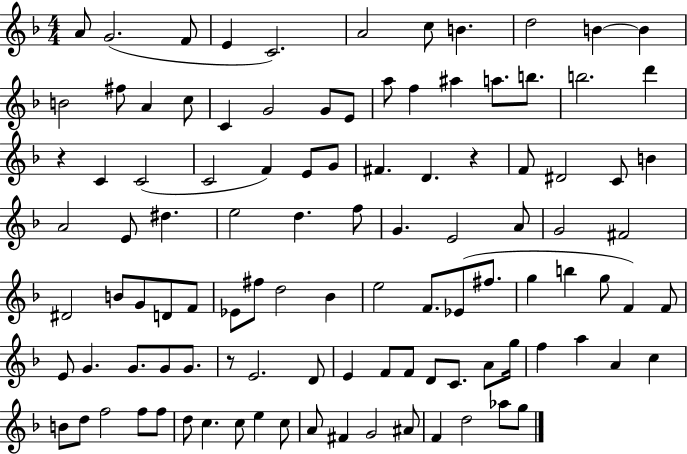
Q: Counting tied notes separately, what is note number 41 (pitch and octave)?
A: D#5